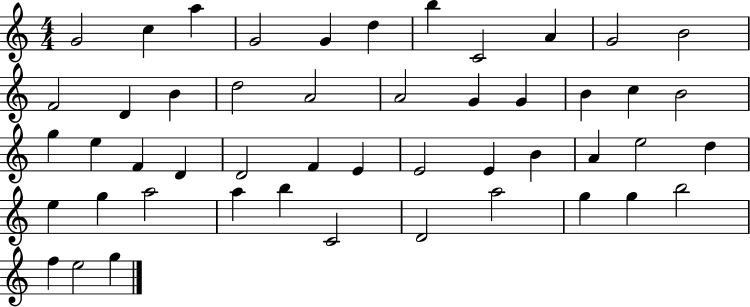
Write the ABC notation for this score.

X:1
T:
M:4/4
L:1/8
K:C
G4 c2 a2 | G4 G2 d2 | b2 C4 A2 | G4 B4 |
F4 D2 B2 | d4 A4 | A4 G2 G2 | B2 c2 B4 |
g2 e2 F2 D2 | D4 F2 E2 | E4 E2 B2 | A2 e4 d2 |
e2 g2 a4 | a2 b2 C4 | D4 a4 | g2 g2 b4 |
f2 e4 g2 |]